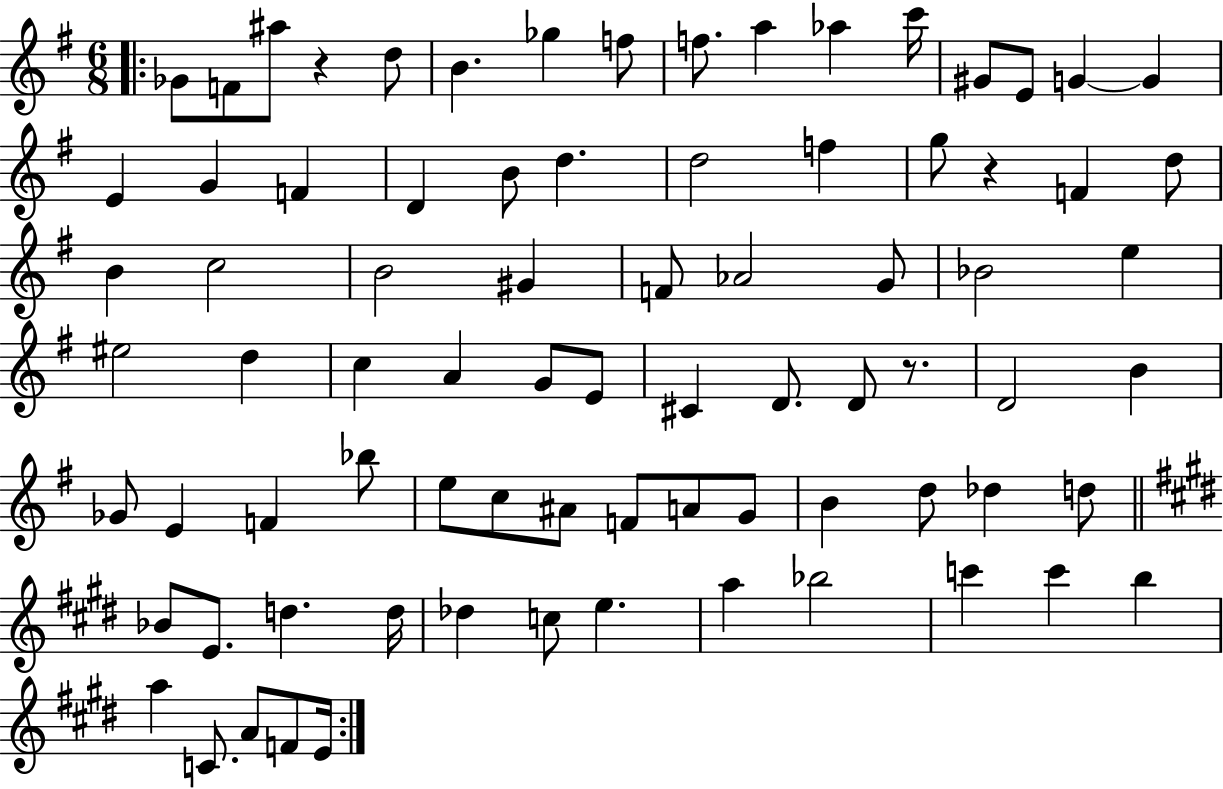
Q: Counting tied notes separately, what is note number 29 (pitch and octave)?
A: B4